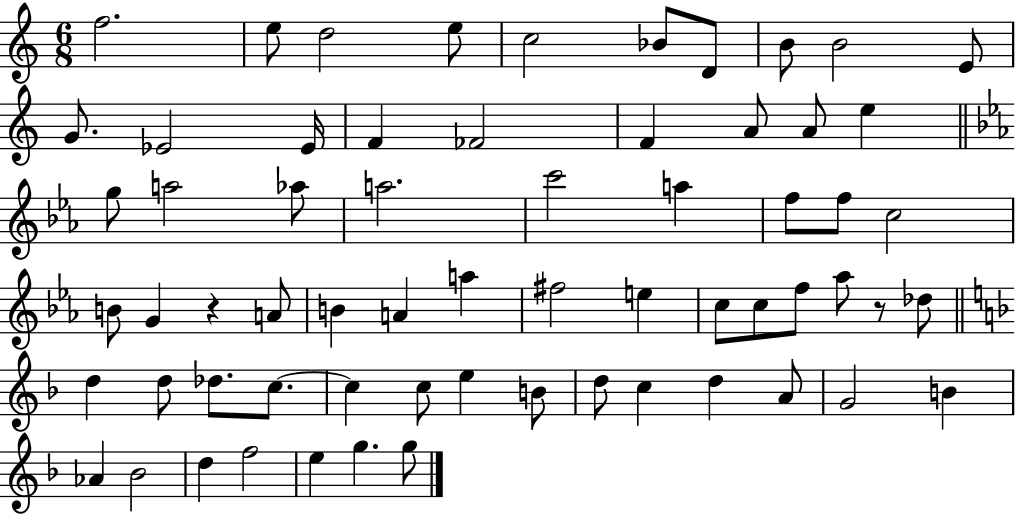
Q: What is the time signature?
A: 6/8